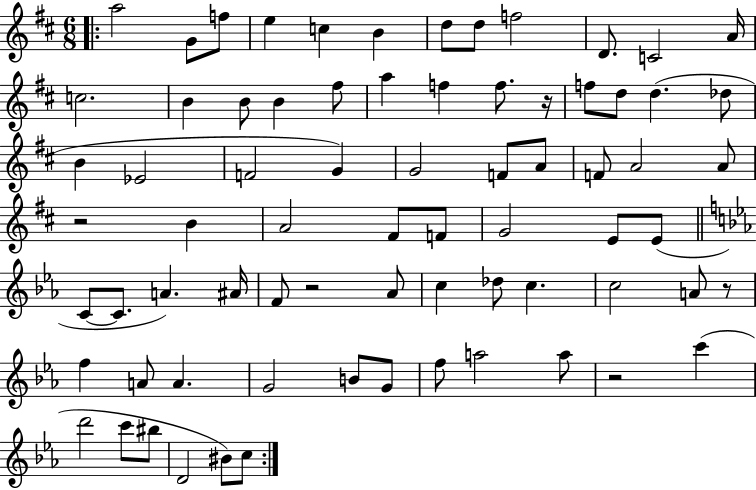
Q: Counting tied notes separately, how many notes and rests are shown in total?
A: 73